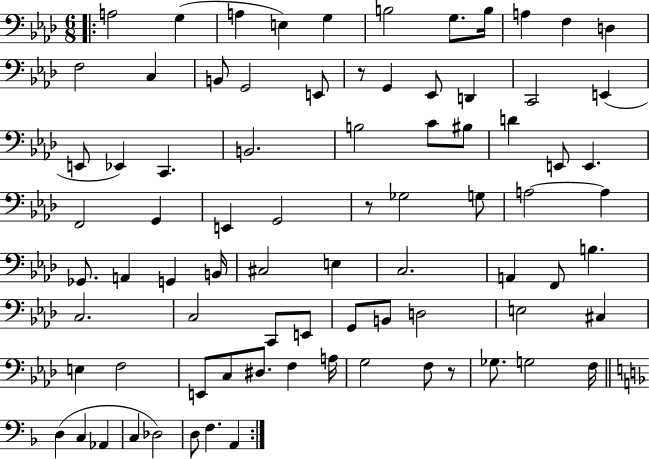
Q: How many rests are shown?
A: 3